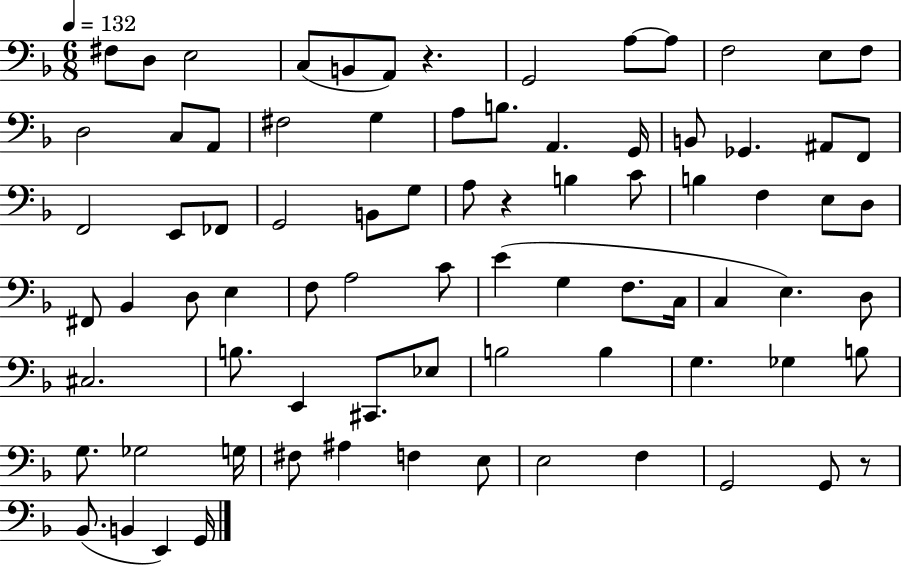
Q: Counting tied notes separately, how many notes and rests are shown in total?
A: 80